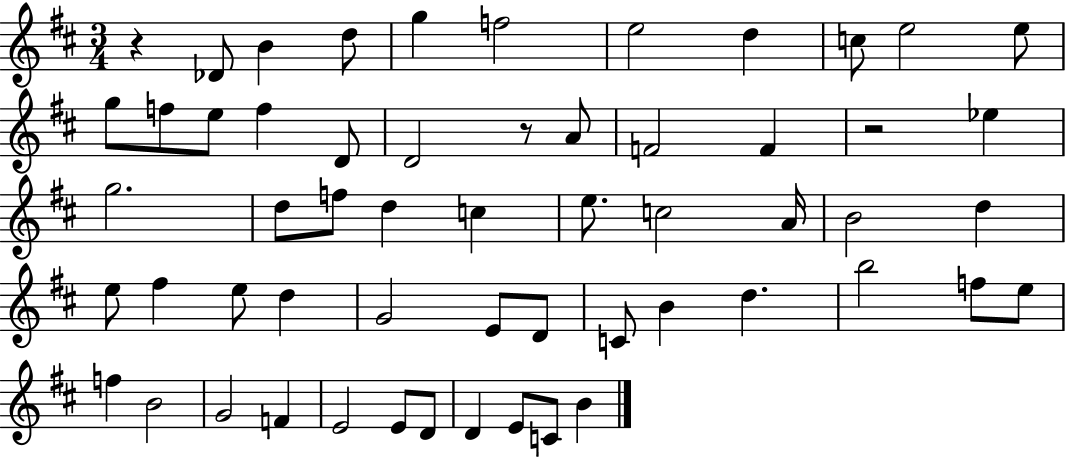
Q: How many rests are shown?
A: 3